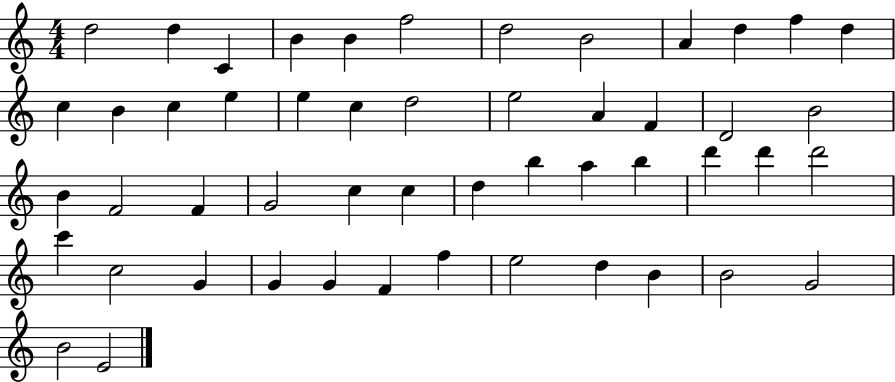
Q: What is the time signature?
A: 4/4